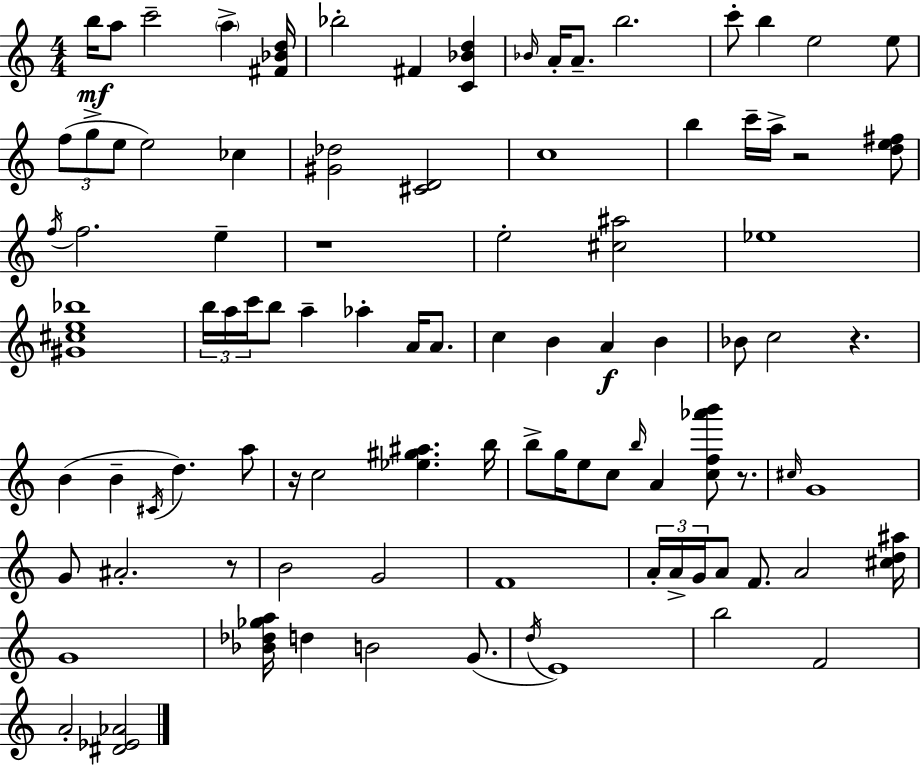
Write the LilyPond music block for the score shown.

{
  \clef treble
  \numericTimeSignature
  \time 4/4
  \key c \major
  b''16\mf a''8 c'''2-- \parenthesize a''4-> <fis' bes' d''>16 | bes''2-. fis'4 <c' bes' d''>4 | \grace { bes'16 } a'16-. a'8.-- b''2. | c'''8-. b''4 e''2 e''8 | \break \tuplet 3/2 { f''8( g''8-> e''8 } e''2) ces''4 | <gis' des''>2 <cis' d'>2 | c''1 | b''4 c'''16-- a''16-> r2 <d'' e'' fis''>8 | \break \acciaccatura { f''16 } f''2. e''4-- | r1 | e''2-. <cis'' ais''>2 | ees''1 | \break <gis' cis'' e'' bes''>1 | \tuplet 3/2 { b''16 a''16 c'''16 } b''8 a''4-- aes''4-. a'16 a'8. | c''4 b'4 a'4\f b'4 | bes'8 c''2 r4. | \break b'4( b'4-- \acciaccatura { cis'16 }) d''4. a''8 | r16 c''2 <ees'' gis'' ais''>4. b''16 | b''8-> g''16 e''8 c''8 \grace { b''16 } a'4 <c'' f'' aes''' b'''>8 r8. | \grace { cis''16 } g'1 | \break g'8 ais'2.-. r8 | b'2 g'2 | f'1 | \tuplet 3/2 { a'16-. a'16-> g'16 } a'8 f'8. a'2 <cis'' d'' ais''>16 | \break g'1 | <bes' des'' ges'' a''>16 d''4 b'2 g'8.( | \acciaccatura { d''16 } e'1) | b''2 f'2 | \break a'2-. <dis' ees' aes'>2 | \bar "|."
}